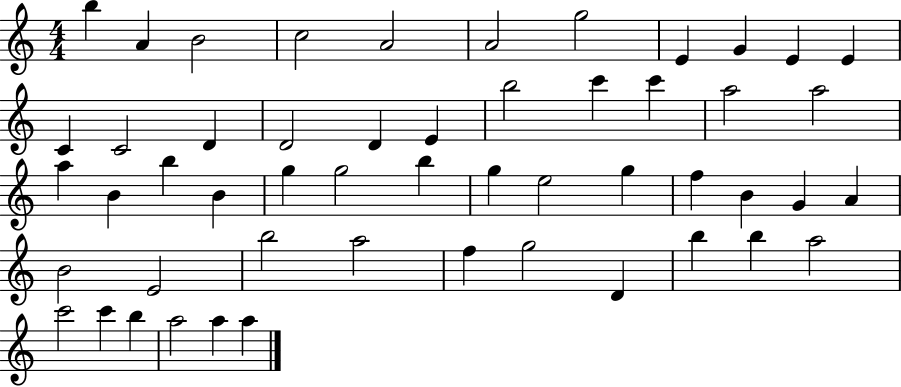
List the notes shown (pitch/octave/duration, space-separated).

B5/q A4/q B4/h C5/h A4/h A4/h G5/h E4/q G4/q E4/q E4/q C4/q C4/h D4/q D4/h D4/q E4/q B5/h C6/q C6/q A5/h A5/h A5/q B4/q B5/q B4/q G5/q G5/h B5/q G5/q E5/h G5/q F5/q B4/q G4/q A4/q B4/h E4/h B5/h A5/h F5/q G5/h D4/q B5/q B5/q A5/h C6/h C6/q B5/q A5/h A5/q A5/q